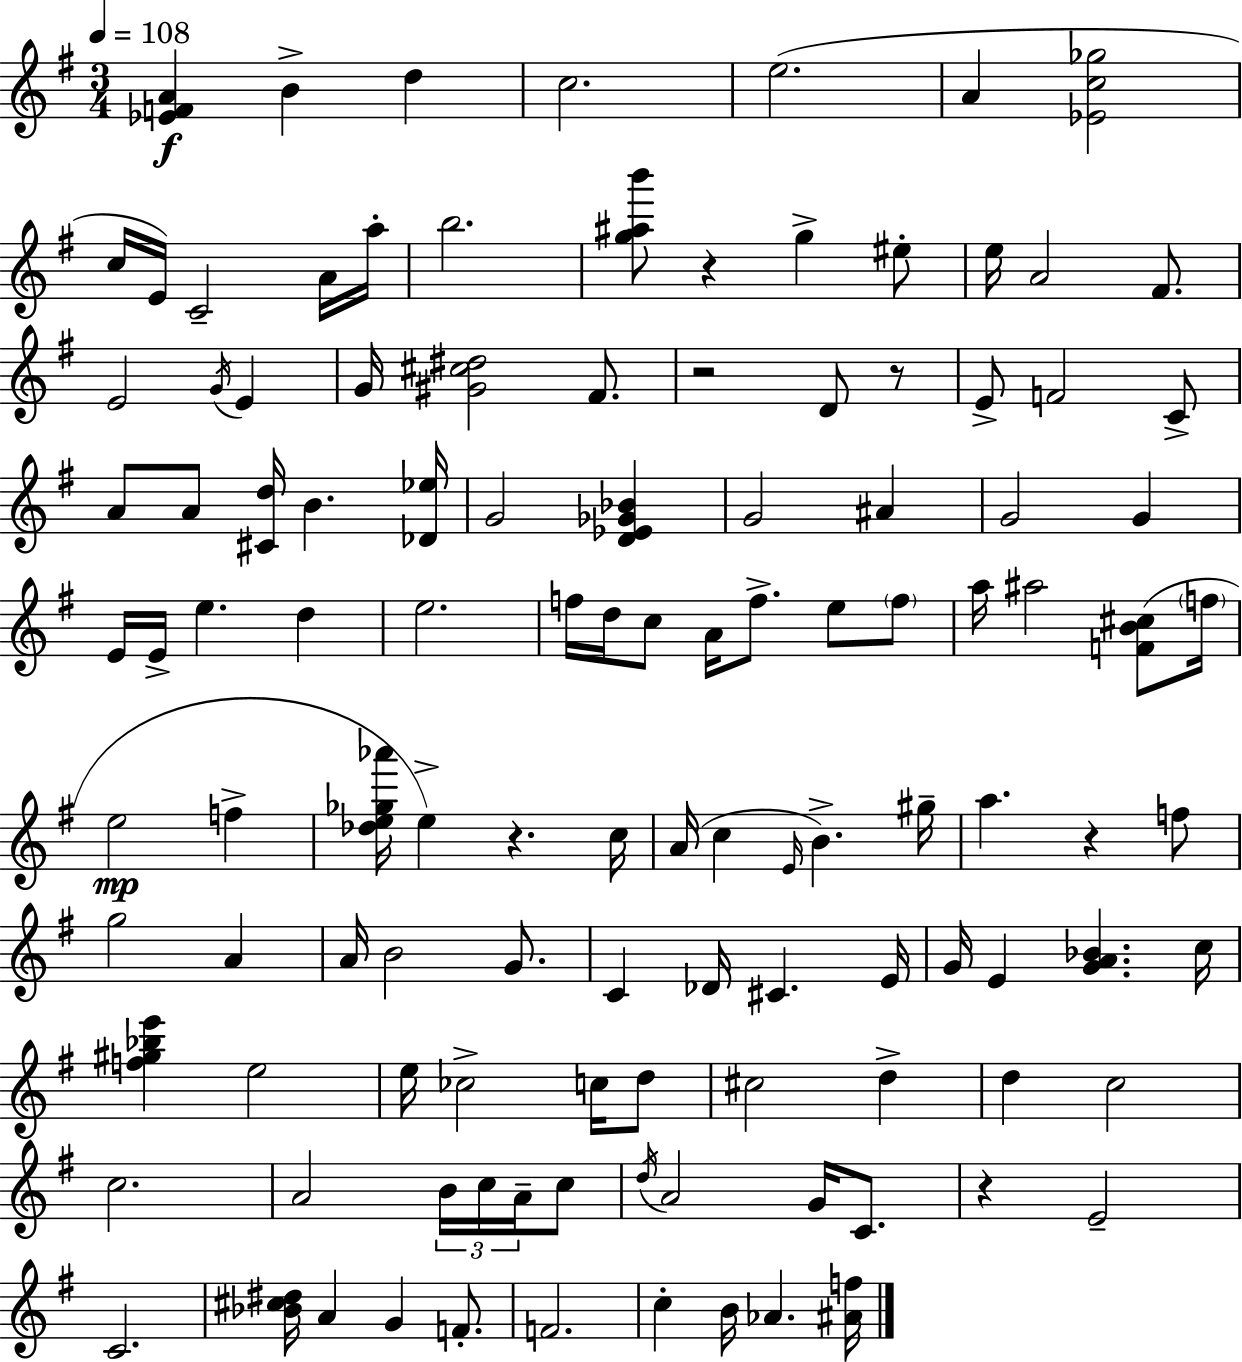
{
  \clef treble
  \numericTimeSignature
  \time 3/4
  \key e \minor
  \tempo 4 = 108
  <ees' f' a'>4\f b'4-> d''4 | c''2. | e''2.( | a'4 <ees' c'' ges''>2 | \break c''16 e'16) c'2-- a'16 a''16-. | b''2. | <g'' ais'' b'''>8 r4 g''4-> eis''8-. | e''16 a'2 fis'8. | \break e'2 \acciaccatura { g'16 } e'4 | g'16 <gis' cis'' dis''>2 fis'8. | r2 d'8 r8 | e'8-> f'2 c'8-> | \break a'8 a'8 <cis' d''>16 b'4. <des' ees''>16 | g'2 <d' ees' ges' bes'>4 | g'2 ais'4 | g'2 g'4 | \break e'16 e'16-> e''4. d''4 | e''2. | f''16 d''16 c''8 a'16 f''8.-> e''8 \parenthesize f''8 | a''16 ais''2 <f' b' cis''>8( \parenthesize f''16 | \break e''2\mp f''4-> | <des'' e'' ges'' aes'''>16 e''4->) r4. c''16 | a'16( c''4 \grace { e'16 }) b'4.-> gis''16-- | a''4. r4 f''8 | \break g''2 a'4 | a'16 b'2 g'8. | c'4 des'16 cis'4. e'16 | g'16 e'4 <g' a' bes'>4. c''16 | \break <f'' gis'' bes'' e'''>4 e''2 | e''16 ces''2-> c''16 d''8 | cis''2 d''4-> | d''4 c''2 | \break c''2. | a'2 \tuplet 3/2 { b'16 c''16 a'16-- } c''8 | \acciaccatura { d''16 } a'2 g'16 c'8. | r4 e'2-- | \break c'2. | <bes' cis'' dis''>16 a'4 g'4 f'8.-. | f'2. | c''4-. b'16 aes'4. <ais' f''>16 | \break \bar "|."
}